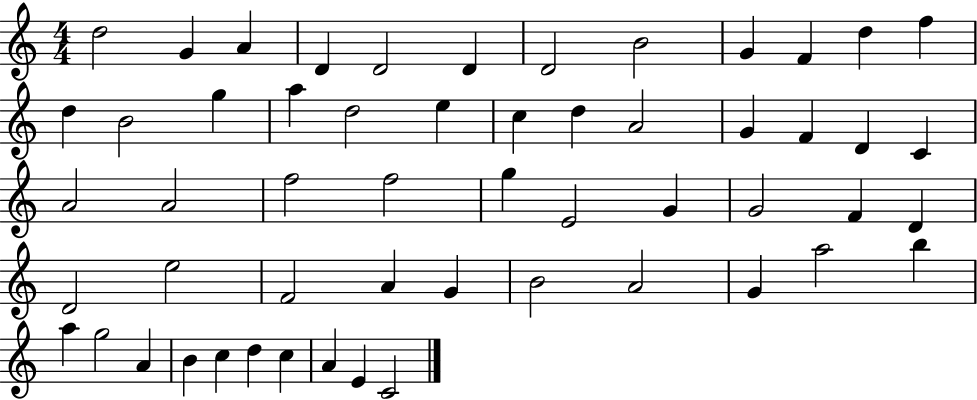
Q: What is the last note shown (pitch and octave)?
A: C4